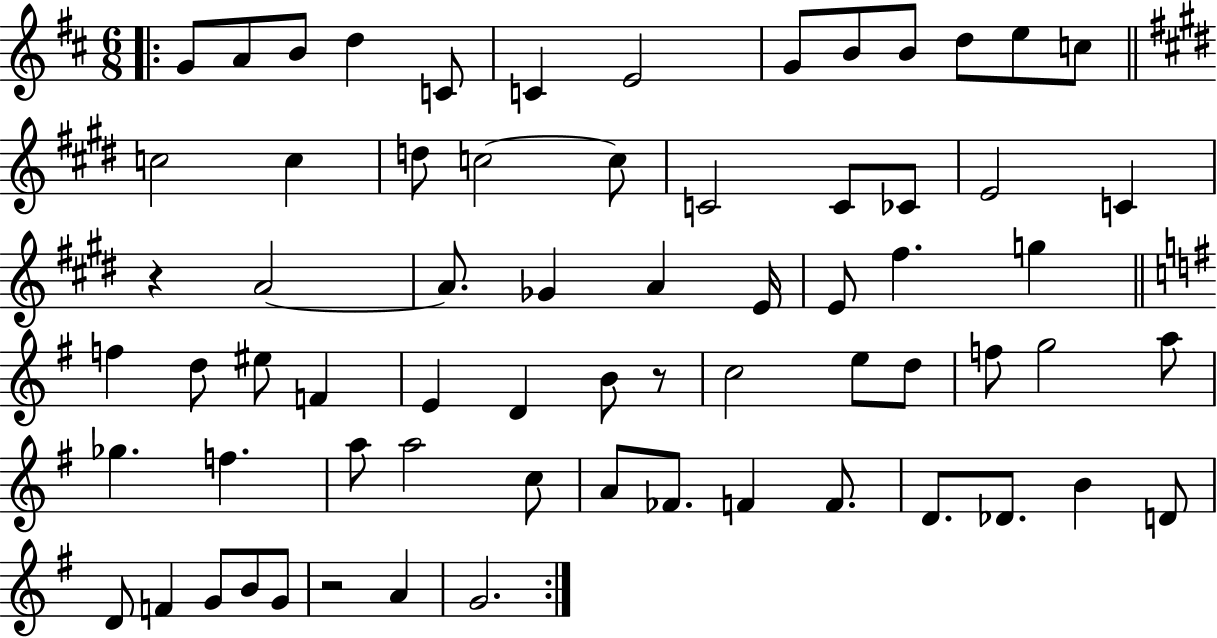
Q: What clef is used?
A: treble